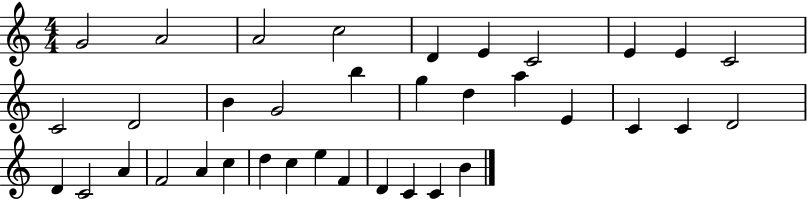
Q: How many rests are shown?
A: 0